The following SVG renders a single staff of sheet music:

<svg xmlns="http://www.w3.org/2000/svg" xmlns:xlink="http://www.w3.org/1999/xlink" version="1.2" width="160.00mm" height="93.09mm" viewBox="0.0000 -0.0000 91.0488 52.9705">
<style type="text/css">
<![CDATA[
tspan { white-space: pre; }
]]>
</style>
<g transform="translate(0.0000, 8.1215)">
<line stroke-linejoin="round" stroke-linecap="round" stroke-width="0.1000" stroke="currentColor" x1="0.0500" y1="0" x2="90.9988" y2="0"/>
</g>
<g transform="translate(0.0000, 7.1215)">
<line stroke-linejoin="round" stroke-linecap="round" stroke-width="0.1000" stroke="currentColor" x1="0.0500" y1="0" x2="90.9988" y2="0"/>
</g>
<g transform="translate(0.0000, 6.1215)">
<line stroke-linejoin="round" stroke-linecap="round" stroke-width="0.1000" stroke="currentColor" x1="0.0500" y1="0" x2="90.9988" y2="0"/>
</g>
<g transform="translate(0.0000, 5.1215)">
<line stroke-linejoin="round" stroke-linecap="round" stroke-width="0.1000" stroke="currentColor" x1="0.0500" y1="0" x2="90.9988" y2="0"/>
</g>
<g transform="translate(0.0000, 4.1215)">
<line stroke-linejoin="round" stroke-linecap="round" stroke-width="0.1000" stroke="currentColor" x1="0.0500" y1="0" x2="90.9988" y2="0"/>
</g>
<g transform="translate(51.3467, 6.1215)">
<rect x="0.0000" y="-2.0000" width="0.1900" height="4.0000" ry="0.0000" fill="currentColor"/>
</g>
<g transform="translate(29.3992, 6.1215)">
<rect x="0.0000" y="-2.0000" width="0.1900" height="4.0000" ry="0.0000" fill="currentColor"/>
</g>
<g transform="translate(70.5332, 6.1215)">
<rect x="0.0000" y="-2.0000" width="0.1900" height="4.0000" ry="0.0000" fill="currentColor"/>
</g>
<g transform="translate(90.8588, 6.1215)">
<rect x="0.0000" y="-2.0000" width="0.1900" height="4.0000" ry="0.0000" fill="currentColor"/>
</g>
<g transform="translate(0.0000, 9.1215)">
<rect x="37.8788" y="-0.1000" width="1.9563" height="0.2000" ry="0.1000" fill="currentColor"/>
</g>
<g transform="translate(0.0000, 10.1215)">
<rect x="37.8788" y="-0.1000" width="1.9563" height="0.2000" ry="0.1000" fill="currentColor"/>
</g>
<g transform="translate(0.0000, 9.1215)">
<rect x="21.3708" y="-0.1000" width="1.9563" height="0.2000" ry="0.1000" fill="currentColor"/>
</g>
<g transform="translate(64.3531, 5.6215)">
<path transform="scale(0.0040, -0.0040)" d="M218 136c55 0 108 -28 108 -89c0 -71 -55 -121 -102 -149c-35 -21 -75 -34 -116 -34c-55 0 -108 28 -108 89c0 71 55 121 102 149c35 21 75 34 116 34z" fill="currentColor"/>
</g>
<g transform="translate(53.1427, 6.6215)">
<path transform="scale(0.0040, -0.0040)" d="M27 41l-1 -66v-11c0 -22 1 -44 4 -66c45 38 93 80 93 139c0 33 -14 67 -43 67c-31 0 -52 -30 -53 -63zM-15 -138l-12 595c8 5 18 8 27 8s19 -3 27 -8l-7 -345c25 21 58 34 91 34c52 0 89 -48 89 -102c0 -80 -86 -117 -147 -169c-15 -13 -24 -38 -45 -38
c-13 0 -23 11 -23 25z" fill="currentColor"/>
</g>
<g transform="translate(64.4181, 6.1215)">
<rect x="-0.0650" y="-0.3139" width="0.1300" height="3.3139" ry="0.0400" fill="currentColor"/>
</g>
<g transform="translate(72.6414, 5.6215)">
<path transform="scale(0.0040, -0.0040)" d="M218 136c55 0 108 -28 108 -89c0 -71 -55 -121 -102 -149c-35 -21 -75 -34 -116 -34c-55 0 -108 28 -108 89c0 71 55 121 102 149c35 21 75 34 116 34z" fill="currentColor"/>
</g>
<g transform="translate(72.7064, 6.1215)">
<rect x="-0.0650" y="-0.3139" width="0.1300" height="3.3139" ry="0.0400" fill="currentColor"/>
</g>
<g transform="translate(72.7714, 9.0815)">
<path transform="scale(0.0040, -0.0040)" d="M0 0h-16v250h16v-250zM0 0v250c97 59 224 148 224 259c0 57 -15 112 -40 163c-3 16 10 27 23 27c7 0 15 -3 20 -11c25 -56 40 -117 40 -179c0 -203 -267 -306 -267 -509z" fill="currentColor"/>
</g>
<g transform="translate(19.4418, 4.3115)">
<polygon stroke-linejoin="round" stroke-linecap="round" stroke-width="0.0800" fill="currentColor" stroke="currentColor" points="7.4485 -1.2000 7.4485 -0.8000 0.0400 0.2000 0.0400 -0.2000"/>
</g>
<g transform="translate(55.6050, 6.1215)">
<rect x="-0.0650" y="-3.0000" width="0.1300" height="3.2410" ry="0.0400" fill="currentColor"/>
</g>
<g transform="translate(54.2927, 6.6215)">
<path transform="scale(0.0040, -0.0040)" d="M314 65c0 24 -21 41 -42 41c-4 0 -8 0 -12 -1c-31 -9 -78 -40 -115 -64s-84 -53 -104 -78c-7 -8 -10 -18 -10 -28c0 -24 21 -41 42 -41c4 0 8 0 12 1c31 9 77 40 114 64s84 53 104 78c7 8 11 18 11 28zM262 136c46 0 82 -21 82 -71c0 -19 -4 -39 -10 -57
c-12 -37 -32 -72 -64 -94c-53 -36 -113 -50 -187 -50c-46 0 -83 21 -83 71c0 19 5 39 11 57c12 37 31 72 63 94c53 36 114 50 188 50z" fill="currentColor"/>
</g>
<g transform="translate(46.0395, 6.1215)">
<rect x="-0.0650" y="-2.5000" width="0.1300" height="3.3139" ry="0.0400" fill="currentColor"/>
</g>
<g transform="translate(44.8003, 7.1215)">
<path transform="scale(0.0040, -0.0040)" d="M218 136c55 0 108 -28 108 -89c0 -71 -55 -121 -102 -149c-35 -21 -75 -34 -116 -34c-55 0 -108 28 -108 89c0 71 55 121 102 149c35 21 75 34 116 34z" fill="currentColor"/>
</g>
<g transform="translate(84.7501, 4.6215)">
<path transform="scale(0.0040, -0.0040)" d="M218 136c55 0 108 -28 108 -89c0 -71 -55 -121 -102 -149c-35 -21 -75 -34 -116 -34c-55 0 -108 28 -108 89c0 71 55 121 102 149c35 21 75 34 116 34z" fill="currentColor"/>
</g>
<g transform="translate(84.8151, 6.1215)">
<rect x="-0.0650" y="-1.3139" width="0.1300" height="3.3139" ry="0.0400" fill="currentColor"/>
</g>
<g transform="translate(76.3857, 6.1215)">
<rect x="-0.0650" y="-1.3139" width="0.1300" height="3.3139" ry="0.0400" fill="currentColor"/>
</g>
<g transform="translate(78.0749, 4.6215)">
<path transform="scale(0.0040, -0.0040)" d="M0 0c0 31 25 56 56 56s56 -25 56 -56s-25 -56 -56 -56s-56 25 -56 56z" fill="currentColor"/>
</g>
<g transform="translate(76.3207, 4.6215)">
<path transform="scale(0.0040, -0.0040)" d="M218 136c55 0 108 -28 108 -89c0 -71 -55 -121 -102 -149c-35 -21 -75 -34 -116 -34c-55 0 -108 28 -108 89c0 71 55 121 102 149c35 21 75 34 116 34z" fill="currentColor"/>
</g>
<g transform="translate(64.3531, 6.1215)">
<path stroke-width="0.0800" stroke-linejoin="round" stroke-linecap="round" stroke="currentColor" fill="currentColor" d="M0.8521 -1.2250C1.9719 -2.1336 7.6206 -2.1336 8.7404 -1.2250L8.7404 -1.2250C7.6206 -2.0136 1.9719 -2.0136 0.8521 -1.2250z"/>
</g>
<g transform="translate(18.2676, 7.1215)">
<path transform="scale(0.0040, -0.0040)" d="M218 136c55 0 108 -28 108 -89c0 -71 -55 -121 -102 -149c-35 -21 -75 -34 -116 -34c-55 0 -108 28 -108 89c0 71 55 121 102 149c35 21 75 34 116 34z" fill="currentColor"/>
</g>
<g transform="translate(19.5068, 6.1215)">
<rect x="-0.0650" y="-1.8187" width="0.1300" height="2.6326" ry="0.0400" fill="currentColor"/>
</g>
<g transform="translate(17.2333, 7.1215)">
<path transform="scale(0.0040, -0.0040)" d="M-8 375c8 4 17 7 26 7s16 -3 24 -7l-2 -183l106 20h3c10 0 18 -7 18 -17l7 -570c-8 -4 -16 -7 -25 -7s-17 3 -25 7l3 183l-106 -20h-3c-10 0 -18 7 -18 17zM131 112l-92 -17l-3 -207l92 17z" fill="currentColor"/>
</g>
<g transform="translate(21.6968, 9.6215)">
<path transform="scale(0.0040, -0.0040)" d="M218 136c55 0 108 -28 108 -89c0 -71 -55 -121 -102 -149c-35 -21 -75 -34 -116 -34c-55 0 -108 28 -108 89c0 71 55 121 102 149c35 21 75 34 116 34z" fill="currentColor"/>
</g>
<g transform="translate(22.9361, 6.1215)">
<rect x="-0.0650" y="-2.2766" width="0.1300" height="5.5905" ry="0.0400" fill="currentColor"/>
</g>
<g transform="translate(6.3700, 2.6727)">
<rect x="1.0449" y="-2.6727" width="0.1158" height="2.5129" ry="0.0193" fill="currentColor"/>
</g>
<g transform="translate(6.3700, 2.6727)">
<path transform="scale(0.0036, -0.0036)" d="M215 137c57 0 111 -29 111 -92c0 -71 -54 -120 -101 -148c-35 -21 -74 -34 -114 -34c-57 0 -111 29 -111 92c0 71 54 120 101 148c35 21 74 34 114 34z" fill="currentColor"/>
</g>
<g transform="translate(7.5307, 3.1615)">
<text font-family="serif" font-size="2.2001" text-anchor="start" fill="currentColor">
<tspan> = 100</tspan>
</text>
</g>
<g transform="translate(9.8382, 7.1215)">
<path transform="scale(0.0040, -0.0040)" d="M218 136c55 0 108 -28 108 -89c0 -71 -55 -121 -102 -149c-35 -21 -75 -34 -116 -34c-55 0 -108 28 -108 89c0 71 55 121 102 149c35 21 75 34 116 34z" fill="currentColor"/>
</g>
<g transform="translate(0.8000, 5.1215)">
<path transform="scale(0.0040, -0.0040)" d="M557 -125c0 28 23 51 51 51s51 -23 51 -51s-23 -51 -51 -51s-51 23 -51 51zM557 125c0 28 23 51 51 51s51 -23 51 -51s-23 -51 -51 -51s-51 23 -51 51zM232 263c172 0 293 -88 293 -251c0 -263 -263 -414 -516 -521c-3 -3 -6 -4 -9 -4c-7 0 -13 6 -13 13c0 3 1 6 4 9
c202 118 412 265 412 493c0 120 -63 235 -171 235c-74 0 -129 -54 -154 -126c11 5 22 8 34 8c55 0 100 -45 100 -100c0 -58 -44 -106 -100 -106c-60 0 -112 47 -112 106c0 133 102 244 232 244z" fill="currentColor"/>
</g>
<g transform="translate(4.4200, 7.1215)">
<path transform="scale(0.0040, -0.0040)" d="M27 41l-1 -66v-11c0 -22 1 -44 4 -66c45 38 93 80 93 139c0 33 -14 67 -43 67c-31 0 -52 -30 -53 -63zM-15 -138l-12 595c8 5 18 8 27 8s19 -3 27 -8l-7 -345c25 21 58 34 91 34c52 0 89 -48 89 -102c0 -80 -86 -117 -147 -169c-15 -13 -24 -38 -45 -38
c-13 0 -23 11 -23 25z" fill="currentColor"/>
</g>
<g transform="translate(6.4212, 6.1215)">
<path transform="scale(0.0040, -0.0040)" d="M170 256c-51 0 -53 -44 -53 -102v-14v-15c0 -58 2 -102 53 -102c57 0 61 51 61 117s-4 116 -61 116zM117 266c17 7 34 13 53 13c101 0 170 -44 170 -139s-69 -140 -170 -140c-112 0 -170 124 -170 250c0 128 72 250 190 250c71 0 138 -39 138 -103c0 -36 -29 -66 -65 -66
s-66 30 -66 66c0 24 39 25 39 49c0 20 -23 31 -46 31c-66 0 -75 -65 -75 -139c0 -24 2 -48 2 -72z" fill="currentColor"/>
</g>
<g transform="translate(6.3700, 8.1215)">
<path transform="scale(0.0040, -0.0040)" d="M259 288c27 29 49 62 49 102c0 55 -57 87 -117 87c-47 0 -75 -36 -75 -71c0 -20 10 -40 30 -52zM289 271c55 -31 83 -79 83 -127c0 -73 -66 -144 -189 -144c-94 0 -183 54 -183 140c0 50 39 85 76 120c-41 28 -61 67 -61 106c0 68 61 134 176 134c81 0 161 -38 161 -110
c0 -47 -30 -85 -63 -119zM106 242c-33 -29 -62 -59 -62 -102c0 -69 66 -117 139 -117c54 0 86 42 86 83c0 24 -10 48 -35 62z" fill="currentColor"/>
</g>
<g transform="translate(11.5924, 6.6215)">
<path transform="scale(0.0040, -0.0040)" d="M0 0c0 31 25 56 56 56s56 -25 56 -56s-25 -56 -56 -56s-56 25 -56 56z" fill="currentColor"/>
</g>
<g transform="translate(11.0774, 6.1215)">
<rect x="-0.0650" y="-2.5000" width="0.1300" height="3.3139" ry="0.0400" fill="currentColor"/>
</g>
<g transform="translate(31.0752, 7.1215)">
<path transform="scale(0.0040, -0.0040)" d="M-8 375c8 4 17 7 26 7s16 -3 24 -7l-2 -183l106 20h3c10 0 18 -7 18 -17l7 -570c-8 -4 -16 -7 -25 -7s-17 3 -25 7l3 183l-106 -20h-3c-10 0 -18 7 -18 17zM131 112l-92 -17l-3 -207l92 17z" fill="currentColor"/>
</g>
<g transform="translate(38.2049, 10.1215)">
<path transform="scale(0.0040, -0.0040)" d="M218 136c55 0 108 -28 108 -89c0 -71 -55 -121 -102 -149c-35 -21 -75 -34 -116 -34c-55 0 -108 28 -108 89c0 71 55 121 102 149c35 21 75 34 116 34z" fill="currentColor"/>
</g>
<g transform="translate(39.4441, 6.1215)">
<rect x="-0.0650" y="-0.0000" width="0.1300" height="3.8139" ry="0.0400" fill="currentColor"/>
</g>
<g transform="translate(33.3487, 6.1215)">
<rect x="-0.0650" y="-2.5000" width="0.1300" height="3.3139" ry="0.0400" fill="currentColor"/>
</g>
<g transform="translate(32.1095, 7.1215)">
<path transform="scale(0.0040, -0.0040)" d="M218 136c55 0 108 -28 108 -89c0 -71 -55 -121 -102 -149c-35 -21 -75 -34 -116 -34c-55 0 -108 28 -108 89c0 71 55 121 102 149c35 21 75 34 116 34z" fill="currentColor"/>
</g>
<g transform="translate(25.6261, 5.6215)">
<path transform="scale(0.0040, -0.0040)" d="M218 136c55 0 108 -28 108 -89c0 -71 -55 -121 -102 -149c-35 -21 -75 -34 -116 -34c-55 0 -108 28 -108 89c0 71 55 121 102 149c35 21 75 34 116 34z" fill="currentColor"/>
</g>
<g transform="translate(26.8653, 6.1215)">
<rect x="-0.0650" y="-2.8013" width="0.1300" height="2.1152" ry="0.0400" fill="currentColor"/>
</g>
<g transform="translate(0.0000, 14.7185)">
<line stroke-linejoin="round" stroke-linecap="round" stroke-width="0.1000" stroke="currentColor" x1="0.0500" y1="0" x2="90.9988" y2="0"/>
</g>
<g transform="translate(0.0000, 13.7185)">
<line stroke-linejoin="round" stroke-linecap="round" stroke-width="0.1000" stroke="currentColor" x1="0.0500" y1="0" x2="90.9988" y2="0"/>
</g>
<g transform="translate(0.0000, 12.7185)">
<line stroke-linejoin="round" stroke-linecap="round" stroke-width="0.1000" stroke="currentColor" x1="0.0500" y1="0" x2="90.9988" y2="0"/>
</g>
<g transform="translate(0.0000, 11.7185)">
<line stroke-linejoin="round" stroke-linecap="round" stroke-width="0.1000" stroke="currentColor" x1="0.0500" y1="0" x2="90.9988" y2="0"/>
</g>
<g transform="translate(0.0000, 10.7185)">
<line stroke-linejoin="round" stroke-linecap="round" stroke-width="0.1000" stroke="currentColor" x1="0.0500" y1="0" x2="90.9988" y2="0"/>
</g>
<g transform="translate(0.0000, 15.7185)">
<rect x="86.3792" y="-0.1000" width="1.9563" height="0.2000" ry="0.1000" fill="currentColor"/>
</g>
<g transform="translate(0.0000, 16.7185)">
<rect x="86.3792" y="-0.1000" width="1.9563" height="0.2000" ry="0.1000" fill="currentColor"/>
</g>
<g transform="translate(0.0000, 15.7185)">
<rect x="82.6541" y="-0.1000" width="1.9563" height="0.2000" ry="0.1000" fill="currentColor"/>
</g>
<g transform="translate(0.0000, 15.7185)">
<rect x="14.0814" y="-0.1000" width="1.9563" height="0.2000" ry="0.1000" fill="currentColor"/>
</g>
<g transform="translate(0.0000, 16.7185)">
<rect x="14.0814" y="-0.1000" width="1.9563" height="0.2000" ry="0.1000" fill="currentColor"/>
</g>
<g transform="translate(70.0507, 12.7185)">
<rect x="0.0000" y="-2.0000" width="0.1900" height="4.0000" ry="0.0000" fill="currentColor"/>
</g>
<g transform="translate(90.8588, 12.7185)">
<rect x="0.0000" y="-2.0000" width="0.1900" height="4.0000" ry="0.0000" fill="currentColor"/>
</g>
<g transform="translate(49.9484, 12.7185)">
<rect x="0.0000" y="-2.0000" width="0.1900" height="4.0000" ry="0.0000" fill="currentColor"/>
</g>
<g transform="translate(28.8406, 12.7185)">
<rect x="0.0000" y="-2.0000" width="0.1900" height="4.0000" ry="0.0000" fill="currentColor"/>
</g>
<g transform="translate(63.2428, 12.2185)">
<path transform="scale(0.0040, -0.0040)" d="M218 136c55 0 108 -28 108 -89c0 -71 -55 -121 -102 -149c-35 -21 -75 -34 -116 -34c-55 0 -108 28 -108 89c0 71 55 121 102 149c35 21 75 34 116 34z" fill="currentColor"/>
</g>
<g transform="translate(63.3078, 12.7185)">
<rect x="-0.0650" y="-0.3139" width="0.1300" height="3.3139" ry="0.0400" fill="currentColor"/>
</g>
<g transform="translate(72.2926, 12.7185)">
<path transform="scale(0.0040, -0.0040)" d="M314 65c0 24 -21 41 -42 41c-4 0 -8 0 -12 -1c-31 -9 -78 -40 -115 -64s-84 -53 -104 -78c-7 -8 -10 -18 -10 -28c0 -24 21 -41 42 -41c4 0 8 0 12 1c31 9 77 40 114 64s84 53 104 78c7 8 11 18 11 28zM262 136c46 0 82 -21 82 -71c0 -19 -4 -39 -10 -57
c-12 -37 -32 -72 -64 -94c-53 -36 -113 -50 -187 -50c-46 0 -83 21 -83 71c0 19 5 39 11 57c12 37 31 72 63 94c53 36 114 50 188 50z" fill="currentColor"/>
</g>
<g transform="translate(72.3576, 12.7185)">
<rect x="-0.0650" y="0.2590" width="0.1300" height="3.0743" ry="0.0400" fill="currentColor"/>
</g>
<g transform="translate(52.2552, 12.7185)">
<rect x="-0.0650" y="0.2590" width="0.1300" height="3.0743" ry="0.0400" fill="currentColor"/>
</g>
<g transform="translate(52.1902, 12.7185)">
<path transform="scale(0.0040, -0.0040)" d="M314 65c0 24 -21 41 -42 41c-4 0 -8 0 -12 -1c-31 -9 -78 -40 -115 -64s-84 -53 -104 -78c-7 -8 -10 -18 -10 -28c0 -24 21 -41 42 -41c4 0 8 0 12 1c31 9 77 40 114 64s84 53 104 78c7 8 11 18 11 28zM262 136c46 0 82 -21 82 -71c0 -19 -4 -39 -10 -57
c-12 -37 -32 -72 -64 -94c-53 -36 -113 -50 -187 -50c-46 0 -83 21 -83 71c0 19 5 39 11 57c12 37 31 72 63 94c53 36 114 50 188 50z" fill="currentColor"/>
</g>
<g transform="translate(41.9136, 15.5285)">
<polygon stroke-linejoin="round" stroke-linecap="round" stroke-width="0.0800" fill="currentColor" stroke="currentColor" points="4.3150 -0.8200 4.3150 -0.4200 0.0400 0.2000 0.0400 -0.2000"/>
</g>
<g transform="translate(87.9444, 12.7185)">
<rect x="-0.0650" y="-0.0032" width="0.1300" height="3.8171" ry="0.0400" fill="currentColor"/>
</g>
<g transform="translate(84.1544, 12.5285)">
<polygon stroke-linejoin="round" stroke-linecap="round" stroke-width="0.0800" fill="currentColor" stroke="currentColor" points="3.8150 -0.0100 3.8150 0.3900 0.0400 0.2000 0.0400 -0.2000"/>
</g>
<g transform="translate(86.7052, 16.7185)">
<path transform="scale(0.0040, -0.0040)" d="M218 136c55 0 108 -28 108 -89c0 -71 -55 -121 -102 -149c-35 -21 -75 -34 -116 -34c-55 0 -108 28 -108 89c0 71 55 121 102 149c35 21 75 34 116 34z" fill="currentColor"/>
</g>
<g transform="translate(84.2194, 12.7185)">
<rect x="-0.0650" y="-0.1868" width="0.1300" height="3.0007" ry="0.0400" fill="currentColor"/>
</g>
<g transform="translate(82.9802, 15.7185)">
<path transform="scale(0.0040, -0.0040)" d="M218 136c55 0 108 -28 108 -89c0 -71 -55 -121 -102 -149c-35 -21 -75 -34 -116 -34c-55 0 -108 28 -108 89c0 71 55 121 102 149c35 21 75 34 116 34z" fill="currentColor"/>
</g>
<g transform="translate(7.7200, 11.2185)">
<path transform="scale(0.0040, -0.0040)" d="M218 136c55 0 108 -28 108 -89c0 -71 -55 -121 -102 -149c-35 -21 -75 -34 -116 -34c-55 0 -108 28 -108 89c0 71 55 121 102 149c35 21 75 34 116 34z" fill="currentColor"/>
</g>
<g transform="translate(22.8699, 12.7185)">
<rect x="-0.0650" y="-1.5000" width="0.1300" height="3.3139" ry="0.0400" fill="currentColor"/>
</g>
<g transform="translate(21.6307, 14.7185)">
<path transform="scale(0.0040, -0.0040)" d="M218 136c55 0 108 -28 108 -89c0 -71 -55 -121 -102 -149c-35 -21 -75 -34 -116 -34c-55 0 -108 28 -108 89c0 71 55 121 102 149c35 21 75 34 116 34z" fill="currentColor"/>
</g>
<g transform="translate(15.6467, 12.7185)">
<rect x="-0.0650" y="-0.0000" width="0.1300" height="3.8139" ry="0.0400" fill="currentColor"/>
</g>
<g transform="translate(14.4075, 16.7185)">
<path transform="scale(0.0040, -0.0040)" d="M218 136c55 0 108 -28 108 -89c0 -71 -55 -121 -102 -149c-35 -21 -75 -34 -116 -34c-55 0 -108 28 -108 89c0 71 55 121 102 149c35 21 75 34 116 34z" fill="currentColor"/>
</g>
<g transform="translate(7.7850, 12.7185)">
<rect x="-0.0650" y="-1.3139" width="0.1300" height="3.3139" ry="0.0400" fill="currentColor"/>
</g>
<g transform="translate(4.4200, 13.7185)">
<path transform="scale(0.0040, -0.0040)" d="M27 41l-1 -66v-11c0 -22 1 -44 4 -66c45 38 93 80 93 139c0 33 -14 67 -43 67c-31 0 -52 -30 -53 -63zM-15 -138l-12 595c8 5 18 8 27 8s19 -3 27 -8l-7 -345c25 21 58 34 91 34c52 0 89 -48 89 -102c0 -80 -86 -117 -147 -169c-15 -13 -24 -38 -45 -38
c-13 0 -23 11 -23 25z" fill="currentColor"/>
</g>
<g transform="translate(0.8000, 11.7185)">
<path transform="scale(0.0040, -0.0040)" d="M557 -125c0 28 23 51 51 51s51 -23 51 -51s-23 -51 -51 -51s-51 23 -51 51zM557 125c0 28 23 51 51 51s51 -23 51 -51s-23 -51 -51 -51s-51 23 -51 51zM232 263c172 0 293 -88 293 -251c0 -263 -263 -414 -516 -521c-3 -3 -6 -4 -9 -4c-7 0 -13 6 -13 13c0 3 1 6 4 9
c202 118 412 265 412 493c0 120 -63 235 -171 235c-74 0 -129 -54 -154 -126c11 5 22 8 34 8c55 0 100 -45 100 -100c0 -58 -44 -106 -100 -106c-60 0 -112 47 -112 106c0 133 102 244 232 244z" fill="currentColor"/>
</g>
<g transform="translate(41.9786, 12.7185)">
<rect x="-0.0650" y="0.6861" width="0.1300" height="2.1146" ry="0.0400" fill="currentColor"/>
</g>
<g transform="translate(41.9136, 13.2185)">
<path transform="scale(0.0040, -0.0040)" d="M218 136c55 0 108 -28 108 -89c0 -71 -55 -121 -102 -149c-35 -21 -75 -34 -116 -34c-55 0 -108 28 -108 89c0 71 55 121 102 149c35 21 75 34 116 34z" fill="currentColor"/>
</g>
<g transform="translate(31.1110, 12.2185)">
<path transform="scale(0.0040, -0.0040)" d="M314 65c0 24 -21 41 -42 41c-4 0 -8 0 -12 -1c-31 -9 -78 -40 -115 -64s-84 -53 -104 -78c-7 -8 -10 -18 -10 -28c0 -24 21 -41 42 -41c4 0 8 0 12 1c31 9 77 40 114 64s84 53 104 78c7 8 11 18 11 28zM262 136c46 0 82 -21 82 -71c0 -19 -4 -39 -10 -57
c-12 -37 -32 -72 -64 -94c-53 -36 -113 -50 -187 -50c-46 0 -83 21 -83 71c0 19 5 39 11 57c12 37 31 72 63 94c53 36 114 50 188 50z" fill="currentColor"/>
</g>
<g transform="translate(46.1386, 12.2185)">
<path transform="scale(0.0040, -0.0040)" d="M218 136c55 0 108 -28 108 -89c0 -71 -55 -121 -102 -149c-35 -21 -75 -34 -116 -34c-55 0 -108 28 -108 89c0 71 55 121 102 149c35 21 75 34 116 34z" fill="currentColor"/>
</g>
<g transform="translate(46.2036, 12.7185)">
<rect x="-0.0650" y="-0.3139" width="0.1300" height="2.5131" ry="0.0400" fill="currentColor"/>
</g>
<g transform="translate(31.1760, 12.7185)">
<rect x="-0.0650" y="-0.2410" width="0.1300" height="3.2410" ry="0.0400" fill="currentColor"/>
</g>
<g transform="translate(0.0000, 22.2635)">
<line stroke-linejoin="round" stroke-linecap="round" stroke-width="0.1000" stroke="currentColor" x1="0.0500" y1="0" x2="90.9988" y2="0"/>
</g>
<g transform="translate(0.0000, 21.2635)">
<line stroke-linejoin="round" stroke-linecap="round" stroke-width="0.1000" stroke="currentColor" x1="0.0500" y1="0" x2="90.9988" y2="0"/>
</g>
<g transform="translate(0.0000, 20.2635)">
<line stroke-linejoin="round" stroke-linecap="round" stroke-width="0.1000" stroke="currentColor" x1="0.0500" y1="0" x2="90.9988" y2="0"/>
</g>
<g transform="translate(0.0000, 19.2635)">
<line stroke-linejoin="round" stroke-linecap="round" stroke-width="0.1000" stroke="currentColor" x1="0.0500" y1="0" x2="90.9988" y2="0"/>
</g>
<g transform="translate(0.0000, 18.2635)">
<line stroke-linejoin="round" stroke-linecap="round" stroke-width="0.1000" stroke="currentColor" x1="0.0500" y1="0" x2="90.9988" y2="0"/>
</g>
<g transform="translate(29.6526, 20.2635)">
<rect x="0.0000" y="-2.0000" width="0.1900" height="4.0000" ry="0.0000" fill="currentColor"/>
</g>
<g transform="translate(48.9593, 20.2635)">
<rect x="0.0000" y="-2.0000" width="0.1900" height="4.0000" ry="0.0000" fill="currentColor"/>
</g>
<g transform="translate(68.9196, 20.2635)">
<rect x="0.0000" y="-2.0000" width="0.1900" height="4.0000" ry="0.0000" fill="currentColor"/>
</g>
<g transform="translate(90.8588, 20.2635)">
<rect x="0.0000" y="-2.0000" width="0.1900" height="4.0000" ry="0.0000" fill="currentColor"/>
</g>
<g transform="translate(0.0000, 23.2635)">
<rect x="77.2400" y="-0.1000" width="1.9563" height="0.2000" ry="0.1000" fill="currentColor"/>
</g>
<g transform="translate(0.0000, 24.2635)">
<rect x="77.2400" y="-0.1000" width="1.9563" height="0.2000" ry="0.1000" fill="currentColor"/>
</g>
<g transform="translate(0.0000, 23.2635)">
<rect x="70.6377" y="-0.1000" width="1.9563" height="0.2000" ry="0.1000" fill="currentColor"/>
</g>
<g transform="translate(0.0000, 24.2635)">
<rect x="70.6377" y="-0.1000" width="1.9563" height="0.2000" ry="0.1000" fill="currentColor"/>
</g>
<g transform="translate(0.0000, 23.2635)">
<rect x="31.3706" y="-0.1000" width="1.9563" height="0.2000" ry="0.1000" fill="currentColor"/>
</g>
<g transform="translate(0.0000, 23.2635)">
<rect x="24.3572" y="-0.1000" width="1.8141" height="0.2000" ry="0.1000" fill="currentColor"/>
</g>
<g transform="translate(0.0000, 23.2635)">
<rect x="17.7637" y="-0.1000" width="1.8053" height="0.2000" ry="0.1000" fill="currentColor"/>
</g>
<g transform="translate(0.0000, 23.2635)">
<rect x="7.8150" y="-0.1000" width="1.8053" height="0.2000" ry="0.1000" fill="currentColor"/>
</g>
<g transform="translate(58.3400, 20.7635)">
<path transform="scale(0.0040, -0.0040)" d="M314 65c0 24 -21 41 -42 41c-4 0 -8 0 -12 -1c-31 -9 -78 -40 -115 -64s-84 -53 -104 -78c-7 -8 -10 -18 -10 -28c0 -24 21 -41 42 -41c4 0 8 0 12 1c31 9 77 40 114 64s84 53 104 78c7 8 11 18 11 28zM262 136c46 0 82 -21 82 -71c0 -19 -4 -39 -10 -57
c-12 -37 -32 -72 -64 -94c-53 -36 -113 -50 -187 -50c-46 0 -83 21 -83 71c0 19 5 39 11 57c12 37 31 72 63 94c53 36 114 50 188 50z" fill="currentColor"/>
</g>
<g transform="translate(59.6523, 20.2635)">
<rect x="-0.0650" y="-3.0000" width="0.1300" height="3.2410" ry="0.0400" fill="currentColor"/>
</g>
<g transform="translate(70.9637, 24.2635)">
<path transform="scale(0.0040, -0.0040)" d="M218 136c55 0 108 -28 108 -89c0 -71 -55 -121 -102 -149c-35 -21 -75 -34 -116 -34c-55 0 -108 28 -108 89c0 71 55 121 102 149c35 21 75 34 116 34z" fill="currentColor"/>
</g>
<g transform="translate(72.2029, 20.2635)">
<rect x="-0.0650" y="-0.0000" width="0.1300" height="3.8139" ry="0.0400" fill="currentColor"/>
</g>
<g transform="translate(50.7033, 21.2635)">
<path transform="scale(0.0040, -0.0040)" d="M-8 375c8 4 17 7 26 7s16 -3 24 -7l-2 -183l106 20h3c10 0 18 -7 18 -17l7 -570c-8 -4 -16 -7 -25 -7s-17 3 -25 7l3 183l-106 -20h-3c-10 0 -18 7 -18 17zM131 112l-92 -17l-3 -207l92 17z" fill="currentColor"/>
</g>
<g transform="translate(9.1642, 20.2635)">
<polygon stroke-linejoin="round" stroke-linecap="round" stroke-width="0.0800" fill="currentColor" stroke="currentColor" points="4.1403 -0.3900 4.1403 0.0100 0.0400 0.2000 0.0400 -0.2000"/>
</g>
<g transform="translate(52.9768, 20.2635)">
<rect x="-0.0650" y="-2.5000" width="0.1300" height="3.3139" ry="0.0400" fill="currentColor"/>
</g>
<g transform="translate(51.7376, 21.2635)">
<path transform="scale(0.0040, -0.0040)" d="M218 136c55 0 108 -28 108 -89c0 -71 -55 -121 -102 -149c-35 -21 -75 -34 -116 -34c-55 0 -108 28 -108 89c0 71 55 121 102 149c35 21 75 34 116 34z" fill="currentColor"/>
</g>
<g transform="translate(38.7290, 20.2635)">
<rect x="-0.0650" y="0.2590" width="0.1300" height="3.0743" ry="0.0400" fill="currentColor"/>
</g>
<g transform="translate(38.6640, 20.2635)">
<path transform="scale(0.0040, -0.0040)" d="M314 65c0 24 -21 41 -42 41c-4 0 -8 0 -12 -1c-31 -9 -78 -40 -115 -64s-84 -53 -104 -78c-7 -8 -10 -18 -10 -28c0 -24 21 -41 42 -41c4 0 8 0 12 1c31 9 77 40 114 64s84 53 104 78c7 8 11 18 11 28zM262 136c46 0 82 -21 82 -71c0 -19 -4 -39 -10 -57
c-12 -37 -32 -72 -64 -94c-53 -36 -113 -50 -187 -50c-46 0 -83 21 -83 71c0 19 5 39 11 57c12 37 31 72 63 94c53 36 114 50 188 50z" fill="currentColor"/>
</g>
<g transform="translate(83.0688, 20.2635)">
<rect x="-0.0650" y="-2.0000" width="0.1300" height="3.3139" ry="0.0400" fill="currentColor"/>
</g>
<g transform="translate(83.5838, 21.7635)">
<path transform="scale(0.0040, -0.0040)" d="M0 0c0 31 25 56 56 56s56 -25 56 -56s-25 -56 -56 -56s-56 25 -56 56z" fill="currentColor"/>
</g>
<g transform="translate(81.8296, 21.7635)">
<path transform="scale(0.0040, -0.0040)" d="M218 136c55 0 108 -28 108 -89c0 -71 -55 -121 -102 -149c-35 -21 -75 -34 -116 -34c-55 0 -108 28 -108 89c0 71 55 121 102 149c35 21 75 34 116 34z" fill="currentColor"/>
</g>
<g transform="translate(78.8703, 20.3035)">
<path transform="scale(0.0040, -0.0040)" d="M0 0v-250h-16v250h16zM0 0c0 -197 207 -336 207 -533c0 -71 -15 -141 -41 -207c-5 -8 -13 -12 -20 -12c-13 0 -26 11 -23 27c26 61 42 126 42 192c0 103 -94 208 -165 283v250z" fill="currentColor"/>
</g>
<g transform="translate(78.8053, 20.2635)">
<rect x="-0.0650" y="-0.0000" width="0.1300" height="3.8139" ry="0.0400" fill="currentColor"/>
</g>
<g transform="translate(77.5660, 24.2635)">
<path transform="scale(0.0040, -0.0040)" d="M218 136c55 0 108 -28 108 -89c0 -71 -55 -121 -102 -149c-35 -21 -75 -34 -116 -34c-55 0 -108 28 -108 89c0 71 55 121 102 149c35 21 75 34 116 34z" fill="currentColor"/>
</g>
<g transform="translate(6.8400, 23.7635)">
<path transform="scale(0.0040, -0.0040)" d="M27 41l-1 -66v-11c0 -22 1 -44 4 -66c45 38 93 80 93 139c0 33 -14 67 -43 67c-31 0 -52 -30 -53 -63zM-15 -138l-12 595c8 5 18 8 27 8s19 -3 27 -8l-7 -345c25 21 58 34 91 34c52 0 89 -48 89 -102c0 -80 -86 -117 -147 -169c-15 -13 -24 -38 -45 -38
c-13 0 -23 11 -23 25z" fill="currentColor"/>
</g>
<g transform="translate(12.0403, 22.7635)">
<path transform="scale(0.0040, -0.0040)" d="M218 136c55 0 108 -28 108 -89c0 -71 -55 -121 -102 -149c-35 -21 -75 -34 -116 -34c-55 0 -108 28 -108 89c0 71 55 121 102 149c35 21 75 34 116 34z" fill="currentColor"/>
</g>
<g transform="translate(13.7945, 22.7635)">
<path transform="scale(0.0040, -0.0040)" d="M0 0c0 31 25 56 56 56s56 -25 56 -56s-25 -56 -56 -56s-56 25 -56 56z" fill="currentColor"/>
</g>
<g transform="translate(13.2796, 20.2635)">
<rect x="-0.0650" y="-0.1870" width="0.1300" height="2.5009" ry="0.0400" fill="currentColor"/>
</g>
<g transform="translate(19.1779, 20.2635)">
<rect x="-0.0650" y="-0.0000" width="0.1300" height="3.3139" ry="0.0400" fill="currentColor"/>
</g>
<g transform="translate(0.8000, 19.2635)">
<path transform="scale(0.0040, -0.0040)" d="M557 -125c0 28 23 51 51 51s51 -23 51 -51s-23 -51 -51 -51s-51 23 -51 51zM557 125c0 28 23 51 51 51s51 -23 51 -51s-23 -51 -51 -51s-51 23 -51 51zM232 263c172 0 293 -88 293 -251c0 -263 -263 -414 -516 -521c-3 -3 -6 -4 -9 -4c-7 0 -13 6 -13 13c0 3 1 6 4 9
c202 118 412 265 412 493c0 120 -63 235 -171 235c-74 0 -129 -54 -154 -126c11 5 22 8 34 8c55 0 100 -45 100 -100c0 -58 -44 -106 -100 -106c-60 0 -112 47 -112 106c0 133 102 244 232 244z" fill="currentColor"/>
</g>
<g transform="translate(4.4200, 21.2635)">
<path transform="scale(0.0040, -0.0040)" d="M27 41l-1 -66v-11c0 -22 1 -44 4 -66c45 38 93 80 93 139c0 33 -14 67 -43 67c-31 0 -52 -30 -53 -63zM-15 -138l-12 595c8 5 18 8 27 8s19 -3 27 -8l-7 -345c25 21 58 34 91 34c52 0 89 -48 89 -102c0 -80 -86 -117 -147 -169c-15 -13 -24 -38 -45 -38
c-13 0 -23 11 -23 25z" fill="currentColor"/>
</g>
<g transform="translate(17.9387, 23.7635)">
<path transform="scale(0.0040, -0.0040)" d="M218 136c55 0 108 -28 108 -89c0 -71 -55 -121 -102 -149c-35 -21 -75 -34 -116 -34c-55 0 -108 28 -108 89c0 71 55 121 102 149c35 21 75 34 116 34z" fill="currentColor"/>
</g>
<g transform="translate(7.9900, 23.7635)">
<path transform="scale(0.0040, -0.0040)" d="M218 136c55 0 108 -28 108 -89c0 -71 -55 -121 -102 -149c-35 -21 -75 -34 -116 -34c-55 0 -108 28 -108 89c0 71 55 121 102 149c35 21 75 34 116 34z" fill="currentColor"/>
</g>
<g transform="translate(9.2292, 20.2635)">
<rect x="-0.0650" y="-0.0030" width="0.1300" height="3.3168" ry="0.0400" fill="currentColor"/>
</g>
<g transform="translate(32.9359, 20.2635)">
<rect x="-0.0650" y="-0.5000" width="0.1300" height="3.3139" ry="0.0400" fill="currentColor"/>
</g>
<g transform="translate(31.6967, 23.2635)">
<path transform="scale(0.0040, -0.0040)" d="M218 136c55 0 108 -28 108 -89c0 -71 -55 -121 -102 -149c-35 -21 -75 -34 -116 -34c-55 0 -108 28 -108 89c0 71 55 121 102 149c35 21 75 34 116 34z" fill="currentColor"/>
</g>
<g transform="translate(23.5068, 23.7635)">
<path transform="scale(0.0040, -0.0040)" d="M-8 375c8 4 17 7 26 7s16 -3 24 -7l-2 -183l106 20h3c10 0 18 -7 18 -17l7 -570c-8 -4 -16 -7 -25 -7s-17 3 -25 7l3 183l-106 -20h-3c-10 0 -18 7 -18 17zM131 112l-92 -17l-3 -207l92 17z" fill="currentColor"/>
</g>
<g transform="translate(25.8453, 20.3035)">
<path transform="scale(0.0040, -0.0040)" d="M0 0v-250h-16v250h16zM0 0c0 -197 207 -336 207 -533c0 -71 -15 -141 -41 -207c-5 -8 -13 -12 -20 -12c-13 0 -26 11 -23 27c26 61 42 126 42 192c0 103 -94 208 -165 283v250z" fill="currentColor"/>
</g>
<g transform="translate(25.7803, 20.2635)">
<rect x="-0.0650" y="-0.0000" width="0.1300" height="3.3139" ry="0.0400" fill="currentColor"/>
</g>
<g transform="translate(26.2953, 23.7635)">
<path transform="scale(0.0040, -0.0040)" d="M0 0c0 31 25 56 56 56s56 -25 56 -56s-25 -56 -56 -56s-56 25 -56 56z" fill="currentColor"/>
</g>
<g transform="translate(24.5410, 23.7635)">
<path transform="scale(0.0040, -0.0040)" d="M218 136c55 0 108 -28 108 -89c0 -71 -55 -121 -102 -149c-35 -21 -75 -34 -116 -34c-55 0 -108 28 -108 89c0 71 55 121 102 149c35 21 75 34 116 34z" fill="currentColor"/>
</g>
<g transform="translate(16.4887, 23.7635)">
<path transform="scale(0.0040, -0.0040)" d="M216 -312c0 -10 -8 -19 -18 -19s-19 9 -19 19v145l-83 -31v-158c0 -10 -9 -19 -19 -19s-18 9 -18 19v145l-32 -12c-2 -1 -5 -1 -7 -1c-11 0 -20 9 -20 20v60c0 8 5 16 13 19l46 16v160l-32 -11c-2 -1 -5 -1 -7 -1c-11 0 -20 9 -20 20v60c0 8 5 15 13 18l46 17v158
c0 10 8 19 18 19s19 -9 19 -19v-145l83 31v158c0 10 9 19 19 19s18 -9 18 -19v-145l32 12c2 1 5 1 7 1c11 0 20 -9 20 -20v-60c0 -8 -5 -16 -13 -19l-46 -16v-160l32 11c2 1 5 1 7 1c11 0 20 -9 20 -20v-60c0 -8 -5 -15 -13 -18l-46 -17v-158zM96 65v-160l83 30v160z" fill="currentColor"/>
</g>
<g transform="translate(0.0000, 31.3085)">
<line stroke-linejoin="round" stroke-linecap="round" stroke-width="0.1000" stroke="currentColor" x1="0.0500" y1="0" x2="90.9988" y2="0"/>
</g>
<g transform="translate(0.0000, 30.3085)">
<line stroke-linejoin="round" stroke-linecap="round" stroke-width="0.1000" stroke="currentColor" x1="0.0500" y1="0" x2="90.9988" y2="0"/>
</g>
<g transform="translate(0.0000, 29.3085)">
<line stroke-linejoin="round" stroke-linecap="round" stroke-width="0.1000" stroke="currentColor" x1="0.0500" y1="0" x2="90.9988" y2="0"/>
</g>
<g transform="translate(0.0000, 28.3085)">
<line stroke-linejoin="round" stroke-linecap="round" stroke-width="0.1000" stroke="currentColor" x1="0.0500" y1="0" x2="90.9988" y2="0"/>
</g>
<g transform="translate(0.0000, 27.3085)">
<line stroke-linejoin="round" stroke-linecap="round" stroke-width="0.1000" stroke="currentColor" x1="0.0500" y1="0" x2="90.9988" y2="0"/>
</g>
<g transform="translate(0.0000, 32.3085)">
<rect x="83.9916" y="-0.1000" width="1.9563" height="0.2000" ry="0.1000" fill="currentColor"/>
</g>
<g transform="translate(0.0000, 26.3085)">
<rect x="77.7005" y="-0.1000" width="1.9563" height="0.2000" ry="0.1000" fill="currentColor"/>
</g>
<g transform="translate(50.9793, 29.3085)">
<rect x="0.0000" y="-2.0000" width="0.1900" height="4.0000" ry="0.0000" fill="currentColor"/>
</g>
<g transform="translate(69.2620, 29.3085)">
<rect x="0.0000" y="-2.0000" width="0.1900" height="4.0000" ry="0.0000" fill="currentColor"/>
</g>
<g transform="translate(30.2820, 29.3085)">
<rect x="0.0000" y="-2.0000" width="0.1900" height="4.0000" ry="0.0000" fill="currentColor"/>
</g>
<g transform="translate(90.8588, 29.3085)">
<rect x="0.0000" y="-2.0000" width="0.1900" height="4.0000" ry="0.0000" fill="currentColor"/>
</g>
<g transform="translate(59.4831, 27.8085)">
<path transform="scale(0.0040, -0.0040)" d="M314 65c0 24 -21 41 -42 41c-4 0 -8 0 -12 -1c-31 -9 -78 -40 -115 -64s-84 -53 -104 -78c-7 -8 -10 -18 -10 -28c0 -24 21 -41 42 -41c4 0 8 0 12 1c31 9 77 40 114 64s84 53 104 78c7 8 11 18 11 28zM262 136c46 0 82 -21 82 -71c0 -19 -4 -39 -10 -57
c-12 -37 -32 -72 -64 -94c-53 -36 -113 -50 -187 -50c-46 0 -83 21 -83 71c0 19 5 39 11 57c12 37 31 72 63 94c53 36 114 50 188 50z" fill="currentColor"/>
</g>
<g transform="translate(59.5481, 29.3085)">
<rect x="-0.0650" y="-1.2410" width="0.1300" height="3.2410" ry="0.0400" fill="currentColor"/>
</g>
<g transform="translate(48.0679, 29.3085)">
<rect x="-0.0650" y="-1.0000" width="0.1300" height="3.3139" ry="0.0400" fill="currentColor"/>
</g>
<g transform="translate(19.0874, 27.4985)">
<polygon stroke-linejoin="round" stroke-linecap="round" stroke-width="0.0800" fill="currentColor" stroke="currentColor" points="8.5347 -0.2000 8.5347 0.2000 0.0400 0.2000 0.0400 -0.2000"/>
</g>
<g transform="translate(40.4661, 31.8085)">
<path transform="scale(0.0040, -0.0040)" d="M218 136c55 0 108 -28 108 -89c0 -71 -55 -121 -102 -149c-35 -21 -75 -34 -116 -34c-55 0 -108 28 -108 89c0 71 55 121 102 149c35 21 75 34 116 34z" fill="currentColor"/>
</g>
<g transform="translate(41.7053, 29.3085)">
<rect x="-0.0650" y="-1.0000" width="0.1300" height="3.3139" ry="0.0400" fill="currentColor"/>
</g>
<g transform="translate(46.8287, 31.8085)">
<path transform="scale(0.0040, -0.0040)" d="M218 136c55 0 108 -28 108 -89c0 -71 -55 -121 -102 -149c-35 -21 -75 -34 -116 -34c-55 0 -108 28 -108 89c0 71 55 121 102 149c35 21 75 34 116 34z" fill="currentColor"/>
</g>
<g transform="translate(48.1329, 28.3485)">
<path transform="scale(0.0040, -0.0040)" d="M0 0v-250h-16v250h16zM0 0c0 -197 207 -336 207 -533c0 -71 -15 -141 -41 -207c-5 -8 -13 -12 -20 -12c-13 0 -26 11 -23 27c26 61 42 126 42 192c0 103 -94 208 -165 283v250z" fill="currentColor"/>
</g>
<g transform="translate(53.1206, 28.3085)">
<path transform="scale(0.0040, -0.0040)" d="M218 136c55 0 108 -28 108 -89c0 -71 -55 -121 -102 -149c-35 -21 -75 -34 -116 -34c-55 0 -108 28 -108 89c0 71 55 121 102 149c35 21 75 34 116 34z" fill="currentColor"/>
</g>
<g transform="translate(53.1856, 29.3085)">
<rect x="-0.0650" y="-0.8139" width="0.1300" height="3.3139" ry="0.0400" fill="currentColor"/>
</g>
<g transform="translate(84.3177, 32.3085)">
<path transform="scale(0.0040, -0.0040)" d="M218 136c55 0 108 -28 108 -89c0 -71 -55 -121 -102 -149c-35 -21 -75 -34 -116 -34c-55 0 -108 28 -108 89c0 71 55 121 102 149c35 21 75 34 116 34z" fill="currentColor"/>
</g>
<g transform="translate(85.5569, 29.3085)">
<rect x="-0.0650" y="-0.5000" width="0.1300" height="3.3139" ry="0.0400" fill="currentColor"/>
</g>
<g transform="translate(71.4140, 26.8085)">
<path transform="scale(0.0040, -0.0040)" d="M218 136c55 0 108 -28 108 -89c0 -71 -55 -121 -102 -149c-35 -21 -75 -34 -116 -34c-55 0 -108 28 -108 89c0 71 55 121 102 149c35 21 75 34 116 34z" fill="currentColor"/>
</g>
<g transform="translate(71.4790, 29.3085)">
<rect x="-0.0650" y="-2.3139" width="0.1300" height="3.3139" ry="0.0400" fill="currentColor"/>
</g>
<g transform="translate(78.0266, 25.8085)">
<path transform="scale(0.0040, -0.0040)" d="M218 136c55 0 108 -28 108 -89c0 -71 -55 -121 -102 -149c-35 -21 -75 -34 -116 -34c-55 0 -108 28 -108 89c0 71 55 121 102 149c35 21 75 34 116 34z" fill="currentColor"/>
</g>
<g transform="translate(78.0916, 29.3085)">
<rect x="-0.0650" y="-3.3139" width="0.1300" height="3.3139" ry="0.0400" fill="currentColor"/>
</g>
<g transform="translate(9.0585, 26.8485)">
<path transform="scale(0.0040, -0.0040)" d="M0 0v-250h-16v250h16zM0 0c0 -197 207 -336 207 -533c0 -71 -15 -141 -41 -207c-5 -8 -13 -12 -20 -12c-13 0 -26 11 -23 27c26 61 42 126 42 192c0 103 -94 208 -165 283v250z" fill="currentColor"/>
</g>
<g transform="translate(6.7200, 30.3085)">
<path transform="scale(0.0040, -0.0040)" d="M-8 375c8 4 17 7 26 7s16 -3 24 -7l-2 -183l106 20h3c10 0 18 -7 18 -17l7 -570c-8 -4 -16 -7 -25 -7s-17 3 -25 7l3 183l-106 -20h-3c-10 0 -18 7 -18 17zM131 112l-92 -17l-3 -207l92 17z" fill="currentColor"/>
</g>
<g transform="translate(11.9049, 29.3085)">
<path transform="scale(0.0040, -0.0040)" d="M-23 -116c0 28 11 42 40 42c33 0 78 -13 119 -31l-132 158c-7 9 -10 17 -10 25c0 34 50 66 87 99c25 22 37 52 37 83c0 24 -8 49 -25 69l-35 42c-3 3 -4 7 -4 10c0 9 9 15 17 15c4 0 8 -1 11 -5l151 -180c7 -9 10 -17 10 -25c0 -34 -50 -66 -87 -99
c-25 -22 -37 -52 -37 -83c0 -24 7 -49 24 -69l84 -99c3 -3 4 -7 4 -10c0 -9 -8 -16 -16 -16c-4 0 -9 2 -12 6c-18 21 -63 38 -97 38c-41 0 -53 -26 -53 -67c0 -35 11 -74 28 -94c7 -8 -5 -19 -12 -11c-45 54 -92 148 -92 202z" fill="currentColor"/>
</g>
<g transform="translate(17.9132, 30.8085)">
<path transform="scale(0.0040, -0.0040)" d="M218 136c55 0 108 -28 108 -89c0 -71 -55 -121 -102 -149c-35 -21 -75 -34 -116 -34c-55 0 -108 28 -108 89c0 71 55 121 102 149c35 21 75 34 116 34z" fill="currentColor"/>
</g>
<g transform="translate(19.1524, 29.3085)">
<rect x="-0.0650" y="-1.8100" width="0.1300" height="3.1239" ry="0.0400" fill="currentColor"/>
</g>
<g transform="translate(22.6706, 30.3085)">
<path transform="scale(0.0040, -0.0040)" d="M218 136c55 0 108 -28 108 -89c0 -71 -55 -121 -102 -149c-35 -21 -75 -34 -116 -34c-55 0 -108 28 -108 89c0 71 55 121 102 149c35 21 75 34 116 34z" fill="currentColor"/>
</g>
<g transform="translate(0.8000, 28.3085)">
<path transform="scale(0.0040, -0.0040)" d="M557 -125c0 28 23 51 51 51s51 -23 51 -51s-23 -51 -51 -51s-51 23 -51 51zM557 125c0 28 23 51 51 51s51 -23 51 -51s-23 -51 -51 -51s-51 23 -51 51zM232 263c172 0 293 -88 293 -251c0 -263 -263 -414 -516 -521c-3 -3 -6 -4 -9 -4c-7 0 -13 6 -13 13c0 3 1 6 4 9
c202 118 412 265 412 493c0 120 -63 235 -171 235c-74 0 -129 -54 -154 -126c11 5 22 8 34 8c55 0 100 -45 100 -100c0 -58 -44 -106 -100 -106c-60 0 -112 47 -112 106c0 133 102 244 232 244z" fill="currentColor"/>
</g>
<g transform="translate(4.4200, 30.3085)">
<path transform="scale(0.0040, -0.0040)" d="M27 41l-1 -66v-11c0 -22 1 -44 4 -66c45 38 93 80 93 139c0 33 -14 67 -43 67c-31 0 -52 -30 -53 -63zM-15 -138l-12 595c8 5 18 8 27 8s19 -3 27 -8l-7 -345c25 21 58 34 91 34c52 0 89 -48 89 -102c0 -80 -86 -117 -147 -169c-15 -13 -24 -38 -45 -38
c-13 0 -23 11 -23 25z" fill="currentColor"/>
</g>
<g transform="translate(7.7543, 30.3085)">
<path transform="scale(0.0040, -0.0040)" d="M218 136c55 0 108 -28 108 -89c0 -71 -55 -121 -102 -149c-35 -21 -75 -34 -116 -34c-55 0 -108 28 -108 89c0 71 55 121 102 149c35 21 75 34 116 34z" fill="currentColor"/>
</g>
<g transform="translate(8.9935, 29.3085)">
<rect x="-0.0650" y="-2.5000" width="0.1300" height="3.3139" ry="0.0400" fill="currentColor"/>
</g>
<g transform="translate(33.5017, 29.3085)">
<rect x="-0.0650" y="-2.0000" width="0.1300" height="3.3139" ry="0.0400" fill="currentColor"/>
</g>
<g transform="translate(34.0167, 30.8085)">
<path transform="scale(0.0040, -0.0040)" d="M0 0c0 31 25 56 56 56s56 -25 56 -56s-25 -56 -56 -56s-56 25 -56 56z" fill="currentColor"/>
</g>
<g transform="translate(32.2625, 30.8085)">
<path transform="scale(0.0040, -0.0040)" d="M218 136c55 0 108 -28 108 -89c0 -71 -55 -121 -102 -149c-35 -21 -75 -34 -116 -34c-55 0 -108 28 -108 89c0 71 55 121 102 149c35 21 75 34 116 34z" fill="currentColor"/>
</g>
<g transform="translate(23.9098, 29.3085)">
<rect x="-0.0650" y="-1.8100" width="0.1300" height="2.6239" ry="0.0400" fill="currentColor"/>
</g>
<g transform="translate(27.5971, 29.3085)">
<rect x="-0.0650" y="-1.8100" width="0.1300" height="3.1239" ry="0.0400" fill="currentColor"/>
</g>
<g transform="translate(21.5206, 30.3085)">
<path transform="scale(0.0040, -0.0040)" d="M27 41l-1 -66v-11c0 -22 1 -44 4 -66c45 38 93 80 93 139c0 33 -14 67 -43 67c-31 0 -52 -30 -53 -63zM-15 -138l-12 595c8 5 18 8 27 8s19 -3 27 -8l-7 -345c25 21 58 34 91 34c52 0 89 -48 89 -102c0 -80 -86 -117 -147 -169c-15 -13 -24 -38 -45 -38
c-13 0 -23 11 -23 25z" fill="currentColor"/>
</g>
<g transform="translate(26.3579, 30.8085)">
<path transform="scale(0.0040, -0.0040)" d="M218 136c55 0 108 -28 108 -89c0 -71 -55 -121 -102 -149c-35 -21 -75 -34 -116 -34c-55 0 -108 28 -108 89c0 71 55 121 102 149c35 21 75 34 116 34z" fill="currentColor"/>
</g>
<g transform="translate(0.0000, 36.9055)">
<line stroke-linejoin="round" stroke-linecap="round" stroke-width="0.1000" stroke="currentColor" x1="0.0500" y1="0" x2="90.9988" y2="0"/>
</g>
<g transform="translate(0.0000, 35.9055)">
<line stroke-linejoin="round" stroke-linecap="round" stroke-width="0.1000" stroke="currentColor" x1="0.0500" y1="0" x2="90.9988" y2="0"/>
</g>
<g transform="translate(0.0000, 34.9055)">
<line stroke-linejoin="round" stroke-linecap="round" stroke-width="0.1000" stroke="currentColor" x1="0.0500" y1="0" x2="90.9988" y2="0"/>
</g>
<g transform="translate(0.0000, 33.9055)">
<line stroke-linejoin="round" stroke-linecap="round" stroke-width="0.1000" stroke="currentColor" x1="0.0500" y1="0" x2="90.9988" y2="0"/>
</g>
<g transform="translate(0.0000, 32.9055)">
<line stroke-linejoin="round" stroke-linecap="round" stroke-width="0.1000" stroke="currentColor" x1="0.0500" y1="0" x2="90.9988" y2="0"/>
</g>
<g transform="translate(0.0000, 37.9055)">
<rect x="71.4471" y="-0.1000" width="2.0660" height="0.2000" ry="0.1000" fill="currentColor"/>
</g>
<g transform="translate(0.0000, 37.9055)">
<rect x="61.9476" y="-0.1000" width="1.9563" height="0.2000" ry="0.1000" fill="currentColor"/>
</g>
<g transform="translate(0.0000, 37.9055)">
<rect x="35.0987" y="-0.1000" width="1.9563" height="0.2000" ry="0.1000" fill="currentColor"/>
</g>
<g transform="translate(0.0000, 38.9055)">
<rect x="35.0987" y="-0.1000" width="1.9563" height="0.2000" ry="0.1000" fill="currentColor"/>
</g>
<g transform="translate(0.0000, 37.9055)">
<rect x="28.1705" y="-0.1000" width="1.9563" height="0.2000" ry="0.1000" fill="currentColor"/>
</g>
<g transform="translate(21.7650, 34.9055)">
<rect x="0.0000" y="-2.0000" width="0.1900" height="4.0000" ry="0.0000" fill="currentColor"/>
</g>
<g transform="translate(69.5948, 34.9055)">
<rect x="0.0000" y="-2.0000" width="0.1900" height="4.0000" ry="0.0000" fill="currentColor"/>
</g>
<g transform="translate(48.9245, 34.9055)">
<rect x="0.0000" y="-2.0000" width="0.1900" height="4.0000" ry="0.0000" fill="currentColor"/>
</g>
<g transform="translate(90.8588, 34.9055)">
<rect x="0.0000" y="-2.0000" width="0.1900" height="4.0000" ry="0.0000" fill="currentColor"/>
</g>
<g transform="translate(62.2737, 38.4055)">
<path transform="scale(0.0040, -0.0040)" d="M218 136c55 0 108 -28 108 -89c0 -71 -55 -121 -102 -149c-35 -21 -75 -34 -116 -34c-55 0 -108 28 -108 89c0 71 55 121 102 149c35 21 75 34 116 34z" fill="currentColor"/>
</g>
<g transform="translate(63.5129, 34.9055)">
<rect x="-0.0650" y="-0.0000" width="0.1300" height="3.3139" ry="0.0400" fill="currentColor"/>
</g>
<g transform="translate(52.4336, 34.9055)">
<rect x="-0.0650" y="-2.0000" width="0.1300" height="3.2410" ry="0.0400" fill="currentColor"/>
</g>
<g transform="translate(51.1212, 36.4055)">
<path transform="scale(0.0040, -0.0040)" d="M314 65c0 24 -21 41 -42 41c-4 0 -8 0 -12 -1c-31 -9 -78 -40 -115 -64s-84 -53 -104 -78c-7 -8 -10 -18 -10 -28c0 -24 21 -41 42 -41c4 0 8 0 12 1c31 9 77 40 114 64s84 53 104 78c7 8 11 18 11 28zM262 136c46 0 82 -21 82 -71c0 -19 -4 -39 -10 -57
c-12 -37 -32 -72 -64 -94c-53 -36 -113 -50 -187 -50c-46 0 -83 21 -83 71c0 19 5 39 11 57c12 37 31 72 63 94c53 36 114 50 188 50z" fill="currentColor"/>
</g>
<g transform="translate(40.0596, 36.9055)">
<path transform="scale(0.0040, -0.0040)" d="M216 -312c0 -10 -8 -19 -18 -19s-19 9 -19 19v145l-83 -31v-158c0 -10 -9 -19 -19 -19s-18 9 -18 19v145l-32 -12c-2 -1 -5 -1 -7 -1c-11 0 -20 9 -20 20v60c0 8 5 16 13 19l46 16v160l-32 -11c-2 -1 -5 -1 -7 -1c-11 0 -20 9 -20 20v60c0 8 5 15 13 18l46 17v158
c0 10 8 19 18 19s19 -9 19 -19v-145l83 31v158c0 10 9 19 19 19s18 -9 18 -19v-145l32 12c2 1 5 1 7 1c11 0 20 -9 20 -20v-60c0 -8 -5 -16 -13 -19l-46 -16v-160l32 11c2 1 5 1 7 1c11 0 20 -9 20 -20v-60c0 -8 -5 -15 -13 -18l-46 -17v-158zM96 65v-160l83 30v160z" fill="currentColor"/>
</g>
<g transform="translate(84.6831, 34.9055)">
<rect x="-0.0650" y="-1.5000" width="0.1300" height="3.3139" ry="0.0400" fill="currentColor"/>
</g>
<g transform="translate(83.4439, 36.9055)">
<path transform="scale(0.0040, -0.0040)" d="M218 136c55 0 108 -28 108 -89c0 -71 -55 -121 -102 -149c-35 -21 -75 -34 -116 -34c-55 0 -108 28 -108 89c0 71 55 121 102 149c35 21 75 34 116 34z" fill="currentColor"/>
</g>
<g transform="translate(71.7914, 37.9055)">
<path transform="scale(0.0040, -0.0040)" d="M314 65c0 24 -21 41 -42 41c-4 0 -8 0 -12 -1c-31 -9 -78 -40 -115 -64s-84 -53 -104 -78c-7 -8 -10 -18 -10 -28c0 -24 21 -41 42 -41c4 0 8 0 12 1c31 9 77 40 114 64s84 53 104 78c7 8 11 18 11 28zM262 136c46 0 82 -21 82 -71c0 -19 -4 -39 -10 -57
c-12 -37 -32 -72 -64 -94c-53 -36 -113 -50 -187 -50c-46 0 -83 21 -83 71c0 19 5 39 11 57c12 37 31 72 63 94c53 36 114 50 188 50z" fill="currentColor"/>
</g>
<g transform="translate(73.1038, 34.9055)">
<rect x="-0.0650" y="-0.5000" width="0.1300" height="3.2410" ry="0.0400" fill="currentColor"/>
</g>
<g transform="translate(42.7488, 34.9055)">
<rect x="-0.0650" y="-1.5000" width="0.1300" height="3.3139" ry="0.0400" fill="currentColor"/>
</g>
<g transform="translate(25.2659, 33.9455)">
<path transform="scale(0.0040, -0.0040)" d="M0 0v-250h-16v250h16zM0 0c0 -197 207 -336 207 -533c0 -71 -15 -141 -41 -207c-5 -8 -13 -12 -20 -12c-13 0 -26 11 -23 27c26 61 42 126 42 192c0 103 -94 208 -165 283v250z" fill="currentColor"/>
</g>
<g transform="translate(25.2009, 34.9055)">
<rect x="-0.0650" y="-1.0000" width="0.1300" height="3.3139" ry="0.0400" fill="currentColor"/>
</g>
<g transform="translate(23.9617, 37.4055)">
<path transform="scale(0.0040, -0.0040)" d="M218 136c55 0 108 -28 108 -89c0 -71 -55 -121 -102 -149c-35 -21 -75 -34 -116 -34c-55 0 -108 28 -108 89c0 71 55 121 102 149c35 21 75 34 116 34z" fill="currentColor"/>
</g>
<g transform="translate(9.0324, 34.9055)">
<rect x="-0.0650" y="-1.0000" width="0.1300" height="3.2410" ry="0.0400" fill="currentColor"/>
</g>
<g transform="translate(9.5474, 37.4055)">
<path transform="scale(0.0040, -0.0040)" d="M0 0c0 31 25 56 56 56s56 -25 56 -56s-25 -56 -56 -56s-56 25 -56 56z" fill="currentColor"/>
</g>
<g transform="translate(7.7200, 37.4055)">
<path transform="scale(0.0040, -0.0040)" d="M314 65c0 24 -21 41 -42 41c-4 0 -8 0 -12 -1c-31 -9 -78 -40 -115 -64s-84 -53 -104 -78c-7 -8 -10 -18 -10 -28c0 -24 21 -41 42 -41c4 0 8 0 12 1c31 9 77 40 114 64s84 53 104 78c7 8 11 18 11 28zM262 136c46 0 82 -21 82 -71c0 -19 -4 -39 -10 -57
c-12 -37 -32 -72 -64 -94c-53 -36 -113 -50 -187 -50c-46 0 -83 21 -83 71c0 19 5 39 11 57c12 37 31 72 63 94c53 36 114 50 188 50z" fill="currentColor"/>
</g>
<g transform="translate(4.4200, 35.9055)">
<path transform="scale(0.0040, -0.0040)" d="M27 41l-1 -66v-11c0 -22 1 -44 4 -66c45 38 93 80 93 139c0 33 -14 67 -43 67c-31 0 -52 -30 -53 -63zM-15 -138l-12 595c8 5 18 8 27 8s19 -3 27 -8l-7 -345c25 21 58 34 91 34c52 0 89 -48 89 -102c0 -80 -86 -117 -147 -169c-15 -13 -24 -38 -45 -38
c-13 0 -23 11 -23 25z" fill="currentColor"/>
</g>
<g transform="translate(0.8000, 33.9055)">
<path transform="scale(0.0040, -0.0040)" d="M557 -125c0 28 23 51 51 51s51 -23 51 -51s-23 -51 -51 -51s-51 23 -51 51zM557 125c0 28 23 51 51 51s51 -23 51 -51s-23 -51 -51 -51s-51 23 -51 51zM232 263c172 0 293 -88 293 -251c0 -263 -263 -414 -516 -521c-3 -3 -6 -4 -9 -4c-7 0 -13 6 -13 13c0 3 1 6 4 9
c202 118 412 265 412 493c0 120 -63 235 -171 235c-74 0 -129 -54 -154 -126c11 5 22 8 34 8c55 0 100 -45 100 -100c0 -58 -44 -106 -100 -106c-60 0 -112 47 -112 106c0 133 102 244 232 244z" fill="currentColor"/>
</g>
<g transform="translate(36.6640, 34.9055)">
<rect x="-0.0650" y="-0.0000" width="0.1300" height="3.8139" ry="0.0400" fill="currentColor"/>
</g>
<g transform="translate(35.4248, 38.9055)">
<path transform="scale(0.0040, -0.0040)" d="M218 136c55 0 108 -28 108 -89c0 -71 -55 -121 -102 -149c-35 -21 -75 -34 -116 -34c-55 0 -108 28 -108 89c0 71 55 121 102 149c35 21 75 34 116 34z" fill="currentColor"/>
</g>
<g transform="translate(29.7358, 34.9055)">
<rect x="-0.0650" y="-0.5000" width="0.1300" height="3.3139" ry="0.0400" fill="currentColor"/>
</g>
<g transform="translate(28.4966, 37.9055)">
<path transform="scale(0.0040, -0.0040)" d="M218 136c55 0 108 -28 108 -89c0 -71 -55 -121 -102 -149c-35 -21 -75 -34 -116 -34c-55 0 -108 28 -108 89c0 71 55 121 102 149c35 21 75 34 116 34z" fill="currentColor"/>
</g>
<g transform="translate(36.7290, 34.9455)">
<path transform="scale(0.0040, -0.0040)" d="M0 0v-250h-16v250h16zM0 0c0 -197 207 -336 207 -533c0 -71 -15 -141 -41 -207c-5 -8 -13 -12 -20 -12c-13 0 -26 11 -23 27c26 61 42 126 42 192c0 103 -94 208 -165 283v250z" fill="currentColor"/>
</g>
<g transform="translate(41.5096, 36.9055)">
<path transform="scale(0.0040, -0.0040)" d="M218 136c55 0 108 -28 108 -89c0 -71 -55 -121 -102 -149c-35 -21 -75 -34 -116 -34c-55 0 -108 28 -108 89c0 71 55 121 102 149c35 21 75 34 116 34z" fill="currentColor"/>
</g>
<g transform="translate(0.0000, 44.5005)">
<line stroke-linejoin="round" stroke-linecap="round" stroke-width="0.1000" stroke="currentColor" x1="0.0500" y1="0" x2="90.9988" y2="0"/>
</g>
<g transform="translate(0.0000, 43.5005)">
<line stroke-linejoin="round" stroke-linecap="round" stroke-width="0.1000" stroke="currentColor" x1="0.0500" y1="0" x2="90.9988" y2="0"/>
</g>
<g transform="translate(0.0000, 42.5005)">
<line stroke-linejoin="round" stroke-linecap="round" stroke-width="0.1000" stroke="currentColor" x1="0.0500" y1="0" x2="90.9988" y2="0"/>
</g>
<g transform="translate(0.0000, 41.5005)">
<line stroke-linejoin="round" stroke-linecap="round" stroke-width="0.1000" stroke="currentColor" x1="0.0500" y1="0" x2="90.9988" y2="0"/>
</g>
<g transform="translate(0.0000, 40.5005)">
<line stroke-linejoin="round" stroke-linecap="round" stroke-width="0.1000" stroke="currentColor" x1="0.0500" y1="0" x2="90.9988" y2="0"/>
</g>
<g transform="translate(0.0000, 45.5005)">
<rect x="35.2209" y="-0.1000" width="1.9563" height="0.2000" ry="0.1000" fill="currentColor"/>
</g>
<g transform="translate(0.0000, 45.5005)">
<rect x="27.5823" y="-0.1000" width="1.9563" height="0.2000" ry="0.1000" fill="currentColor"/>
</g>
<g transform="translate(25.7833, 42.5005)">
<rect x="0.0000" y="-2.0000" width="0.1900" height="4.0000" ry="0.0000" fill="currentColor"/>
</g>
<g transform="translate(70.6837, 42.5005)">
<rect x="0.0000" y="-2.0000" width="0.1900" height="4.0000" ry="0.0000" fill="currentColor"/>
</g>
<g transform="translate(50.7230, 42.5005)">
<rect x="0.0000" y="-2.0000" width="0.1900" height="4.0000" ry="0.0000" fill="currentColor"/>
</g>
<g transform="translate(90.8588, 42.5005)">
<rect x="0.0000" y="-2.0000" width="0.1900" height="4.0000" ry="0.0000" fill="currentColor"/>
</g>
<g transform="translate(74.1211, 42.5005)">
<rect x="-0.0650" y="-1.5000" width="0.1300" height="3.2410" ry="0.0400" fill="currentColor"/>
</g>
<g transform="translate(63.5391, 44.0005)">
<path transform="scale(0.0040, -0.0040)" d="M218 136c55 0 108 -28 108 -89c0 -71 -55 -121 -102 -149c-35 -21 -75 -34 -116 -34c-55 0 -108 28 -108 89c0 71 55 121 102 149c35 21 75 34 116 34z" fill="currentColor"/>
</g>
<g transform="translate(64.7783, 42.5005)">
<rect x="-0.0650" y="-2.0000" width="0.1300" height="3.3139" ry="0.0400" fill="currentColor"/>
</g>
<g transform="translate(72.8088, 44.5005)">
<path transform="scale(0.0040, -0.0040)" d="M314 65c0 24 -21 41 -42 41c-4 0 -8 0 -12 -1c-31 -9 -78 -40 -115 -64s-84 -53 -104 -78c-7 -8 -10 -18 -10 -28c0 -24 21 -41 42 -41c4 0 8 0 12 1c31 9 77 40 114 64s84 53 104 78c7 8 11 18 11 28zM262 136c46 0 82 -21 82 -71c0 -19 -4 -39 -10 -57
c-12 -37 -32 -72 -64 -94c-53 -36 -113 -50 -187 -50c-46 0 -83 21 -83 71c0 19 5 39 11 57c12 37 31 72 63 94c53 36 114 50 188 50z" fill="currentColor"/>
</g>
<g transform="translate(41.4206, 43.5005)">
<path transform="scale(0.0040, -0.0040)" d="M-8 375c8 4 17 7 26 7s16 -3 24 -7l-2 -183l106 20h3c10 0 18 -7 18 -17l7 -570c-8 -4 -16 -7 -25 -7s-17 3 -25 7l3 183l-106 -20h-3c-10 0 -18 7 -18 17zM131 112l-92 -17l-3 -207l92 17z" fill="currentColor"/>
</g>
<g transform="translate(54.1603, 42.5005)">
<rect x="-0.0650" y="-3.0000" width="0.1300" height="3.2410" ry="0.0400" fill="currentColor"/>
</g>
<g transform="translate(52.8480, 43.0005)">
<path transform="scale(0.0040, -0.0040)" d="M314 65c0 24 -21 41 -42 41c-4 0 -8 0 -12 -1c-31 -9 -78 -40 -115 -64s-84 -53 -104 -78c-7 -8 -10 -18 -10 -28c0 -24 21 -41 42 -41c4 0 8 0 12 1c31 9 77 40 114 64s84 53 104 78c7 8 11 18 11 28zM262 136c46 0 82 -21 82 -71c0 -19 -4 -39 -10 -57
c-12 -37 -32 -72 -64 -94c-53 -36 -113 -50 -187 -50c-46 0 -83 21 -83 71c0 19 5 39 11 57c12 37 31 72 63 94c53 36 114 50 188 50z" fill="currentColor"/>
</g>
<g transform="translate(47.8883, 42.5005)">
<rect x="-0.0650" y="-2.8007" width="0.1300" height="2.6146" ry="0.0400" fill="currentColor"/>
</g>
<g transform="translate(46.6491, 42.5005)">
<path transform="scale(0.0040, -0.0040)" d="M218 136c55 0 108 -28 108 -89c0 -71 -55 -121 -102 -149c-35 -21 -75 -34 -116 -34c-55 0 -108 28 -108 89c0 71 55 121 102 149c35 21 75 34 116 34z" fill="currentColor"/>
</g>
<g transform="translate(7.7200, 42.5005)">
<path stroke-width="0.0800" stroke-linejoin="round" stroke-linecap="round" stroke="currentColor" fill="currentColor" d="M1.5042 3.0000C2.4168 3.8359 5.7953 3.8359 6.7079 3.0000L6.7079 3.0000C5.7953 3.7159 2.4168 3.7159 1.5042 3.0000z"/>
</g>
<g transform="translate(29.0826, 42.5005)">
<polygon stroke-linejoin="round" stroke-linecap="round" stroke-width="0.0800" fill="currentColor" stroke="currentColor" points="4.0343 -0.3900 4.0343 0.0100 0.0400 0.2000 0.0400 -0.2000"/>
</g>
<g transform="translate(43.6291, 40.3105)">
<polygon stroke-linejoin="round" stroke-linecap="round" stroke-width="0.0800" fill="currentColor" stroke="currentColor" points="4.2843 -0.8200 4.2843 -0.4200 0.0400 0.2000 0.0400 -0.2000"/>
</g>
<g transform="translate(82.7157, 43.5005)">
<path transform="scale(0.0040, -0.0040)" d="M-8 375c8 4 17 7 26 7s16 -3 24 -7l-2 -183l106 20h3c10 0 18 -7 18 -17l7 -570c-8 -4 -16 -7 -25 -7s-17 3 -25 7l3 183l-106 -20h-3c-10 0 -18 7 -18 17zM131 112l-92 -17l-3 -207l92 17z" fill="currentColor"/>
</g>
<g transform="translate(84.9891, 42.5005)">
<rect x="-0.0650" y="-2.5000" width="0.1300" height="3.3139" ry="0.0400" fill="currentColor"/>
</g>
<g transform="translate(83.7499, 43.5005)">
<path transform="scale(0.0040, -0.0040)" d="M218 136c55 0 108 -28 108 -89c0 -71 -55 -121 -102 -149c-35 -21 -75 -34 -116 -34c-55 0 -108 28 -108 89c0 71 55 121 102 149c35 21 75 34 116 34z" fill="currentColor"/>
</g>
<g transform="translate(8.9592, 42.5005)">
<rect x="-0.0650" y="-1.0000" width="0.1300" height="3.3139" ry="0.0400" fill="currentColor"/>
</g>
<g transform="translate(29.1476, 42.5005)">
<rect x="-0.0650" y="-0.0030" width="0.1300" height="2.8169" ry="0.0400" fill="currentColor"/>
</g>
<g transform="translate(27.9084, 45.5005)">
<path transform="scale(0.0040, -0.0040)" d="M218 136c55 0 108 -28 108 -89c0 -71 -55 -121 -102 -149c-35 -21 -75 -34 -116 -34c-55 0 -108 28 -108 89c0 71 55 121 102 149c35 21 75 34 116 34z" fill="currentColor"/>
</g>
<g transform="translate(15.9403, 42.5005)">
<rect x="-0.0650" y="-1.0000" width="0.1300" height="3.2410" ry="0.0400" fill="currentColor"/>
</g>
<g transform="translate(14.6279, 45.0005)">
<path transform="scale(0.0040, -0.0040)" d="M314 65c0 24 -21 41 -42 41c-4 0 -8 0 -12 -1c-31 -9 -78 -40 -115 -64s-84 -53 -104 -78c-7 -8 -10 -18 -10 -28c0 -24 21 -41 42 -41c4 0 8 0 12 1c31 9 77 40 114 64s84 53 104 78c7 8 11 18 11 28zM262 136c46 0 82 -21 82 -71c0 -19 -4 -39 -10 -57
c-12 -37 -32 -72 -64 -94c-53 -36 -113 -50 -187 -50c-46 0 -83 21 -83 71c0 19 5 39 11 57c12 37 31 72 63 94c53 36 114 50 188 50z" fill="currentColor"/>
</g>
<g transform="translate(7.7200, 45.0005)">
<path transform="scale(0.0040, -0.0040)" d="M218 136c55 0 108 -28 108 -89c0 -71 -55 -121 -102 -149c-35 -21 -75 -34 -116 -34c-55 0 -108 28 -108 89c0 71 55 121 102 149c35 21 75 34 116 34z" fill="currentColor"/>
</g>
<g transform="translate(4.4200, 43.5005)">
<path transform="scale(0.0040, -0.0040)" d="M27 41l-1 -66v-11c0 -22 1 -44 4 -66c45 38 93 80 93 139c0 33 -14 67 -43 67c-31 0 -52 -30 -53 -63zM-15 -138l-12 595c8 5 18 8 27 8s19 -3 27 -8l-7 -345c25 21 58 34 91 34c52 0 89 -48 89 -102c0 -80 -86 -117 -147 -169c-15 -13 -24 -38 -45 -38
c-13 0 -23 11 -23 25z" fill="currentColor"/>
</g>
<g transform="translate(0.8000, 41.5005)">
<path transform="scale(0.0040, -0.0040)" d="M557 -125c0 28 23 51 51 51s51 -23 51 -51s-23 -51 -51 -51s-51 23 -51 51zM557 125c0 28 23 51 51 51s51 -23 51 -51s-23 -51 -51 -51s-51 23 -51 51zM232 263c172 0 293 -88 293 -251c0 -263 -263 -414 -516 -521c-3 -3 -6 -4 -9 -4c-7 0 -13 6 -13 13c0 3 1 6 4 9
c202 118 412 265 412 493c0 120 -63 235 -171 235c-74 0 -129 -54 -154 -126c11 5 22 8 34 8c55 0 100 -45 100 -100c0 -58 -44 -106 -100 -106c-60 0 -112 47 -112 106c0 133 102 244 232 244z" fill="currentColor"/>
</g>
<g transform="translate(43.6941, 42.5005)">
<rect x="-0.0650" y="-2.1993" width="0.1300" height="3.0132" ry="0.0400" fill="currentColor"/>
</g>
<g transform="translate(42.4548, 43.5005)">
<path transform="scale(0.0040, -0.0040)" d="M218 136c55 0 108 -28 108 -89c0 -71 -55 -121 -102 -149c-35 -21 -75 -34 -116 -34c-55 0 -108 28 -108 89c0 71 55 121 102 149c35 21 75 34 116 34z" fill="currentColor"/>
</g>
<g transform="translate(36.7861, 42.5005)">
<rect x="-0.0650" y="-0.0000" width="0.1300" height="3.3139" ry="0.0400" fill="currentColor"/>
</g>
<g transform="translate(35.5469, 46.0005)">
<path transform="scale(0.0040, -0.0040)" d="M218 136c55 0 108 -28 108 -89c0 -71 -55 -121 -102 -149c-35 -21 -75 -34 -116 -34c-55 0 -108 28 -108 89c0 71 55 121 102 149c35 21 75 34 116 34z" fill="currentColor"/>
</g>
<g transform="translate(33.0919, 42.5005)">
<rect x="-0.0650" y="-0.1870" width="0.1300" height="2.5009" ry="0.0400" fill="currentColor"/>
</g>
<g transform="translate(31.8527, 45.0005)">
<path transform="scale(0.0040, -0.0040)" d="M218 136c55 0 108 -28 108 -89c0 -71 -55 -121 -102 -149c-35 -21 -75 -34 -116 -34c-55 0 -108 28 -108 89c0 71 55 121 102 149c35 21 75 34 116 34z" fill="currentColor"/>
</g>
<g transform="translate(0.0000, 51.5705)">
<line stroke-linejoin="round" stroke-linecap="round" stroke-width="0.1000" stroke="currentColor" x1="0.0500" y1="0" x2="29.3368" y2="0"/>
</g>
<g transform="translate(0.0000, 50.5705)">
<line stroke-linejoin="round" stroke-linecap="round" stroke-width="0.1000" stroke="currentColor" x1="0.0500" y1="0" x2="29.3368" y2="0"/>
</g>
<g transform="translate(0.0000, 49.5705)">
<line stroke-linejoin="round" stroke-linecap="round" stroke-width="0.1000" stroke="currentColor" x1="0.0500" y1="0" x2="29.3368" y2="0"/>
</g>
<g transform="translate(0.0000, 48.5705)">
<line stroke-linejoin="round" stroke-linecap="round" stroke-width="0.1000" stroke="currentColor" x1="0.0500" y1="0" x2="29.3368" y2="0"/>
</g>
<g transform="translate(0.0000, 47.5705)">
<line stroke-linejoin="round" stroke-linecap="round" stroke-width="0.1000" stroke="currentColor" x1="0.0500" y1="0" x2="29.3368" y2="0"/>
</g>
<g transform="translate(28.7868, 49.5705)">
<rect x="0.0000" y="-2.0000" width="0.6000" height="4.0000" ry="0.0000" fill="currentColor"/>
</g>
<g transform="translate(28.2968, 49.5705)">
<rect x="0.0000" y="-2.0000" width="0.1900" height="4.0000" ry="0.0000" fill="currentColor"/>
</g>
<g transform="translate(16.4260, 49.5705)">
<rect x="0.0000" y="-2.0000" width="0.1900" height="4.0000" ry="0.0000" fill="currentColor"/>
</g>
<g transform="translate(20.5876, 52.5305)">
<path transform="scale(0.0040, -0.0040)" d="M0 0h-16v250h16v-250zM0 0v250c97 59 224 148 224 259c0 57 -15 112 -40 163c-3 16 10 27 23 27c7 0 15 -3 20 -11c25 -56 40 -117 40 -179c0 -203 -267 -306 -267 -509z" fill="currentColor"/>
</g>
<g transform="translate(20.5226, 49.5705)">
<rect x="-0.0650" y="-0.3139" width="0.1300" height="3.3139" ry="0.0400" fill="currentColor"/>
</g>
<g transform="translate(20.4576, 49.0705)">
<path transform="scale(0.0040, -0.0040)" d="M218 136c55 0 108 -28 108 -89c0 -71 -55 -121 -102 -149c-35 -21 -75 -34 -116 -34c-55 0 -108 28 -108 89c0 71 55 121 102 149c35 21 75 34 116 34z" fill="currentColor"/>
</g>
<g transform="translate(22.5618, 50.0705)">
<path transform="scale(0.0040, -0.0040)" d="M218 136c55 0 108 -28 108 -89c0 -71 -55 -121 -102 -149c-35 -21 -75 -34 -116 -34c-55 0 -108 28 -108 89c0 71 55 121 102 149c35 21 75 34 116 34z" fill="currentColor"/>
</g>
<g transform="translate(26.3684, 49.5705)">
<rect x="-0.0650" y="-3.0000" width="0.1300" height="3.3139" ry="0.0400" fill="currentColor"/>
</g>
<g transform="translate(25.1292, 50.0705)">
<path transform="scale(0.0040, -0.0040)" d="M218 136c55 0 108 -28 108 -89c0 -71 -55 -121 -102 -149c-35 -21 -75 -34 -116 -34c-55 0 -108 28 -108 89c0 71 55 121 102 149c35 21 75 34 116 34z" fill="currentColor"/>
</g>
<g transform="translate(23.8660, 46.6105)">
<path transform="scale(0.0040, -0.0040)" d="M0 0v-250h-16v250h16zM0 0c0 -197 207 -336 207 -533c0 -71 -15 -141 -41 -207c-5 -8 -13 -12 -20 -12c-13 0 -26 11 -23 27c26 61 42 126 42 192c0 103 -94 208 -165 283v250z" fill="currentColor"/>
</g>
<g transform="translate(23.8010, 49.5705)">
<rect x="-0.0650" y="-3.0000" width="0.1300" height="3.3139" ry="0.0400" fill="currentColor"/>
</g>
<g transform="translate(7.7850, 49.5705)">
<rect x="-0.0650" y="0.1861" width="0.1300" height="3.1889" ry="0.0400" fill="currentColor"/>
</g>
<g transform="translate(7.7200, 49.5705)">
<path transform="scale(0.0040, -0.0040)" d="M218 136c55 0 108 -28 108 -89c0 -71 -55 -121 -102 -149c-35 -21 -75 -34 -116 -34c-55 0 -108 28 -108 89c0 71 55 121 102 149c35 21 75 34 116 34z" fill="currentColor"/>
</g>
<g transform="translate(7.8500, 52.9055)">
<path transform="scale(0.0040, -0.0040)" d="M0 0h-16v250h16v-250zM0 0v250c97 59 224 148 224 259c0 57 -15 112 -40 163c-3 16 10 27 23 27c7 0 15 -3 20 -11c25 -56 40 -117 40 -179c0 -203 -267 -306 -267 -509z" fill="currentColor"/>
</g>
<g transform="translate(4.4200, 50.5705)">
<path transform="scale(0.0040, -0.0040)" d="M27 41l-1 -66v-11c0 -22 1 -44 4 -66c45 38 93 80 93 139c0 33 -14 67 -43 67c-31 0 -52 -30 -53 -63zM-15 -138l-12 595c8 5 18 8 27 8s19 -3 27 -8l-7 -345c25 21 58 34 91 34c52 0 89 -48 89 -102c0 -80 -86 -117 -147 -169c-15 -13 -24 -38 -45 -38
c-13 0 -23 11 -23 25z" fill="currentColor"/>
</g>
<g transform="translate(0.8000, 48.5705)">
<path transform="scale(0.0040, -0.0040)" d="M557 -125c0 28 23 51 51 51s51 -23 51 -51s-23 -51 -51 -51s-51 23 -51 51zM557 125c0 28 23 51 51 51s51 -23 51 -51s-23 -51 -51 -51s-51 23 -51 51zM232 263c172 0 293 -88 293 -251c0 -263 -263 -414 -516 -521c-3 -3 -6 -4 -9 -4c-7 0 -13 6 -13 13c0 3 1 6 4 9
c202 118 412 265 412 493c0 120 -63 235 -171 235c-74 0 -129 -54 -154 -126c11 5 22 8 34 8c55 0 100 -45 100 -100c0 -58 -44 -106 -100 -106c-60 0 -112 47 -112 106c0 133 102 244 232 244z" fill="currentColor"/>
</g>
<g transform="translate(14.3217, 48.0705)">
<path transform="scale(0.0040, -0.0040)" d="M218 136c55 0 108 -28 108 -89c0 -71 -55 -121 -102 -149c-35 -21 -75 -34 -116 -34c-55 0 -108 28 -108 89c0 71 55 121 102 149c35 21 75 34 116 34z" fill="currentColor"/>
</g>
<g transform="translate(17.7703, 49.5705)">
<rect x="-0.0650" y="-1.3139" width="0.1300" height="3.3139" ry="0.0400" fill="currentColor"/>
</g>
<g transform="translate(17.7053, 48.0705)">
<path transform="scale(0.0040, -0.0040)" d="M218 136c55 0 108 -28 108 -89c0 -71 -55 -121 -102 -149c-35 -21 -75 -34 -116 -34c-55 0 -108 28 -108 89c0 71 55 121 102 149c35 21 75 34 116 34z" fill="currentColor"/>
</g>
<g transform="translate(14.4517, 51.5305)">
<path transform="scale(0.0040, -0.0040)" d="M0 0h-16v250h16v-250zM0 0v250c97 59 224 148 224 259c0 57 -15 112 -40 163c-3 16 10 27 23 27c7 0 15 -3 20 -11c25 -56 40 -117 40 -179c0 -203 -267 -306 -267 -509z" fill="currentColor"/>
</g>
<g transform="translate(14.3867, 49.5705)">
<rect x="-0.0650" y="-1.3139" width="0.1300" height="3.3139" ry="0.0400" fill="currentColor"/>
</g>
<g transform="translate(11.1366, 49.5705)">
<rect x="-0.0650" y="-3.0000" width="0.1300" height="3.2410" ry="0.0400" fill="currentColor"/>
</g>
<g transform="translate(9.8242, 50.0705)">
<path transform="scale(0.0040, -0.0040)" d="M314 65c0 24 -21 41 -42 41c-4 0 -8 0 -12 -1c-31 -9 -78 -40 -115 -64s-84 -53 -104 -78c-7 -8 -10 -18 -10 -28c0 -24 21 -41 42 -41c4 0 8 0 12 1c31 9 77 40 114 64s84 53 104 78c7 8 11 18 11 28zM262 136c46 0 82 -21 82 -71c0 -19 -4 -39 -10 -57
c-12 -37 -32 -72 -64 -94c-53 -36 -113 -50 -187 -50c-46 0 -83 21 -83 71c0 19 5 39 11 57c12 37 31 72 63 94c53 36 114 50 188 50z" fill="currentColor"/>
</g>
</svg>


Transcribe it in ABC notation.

X:1
T:
M:6/8
L:1/8
Q:1/4=100
K:F clef=bass
B,,3 =B,, D,, E, | =B,,2 C,,2 =B,,2 | _C,4 E,2- | E, G,3 G,2 |
G,2 C,,2 G,,2 | E,4 C, E, | D,4 E,2 | D,4 E,, C,, |
_D,, F,,3/2 ^D,,2 =D,,3/2 | E,,2 D,4 | =B,,2 C,4 | C,,2 C,, A,,3 |
=B,, z2 A,, _B,, A,, | A,,3 F,,2 F,, | F,2 G,4 | B,2 D2 E,,2 |
F,,6 | F,, E,,2 C,, ^G,,2 | A,,4 D,,2 | E,,4 G,,2 |
F,,2- F,,4 | E,, F,, D,,2 =B,, D, | C,4 A,,2 | G,,4 =B,,2 |
D, C,4 G, | G,2 E, C, C,2 |]